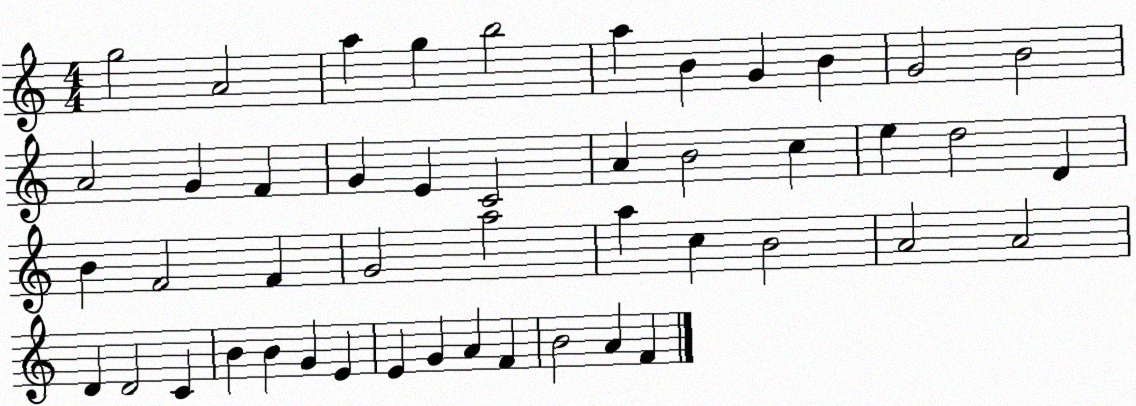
X:1
T:
M:4/4
L:1/8
K:C
g4 A4 | a2 g2 b4 | a2 B2 G2 B2 | G4 B4 |
A4 G2 F2 | G2 E2 C4 | A2 B4 c2 | e2 d4 D2 |
B2 F4 F2 | G4 a4 | a2 c2 B4 | A4 A4 |
D2 D4 C2 | B2 B2 G2 E2 | E2 G2 A2 F2 | B4 A2 F2 |]